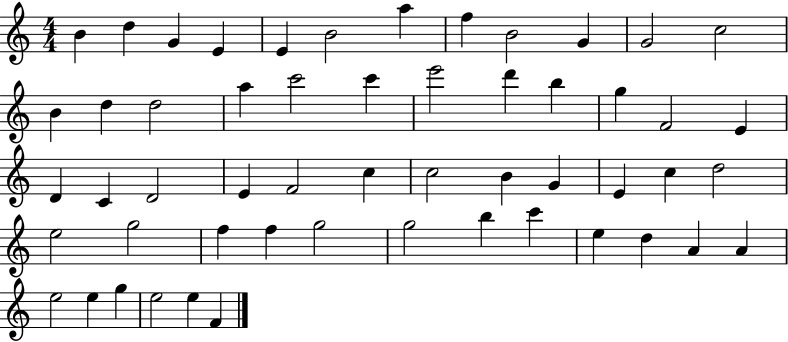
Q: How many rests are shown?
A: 0